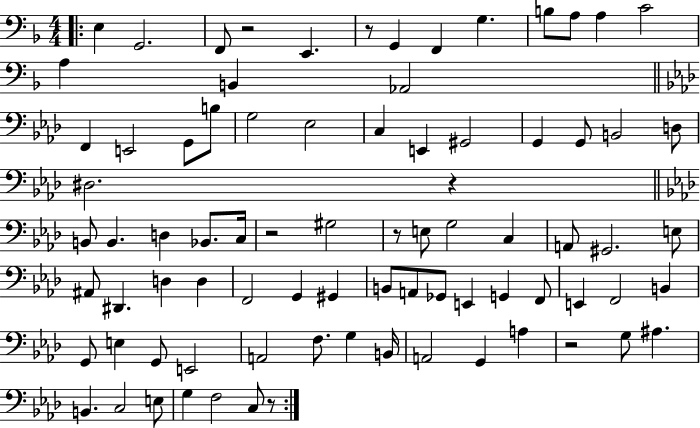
E3/q G2/h. F2/e R/h E2/q. R/e G2/q F2/q G3/q. B3/e A3/e A3/q C4/h A3/q B2/q Ab2/h F2/q E2/h G2/e B3/e G3/h Eb3/h C3/q E2/q G#2/h G2/q G2/e B2/h D3/e D#3/h. R/q B2/e B2/q. D3/q Bb2/e. C3/s R/h G#3/h R/e E3/e G3/h C3/q A2/e G#2/h. E3/e A#2/e D#2/q. D3/q D3/q F2/h G2/q G#2/q B2/e A2/e Gb2/e E2/q G2/q F2/e E2/q F2/h B2/q G2/e E3/q G2/e E2/h A2/h F3/e. G3/q B2/s A2/h G2/q A3/q R/h G3/e A#3/q. B2/q. C3/h E3/e G3/q F3/h C3/e R/e